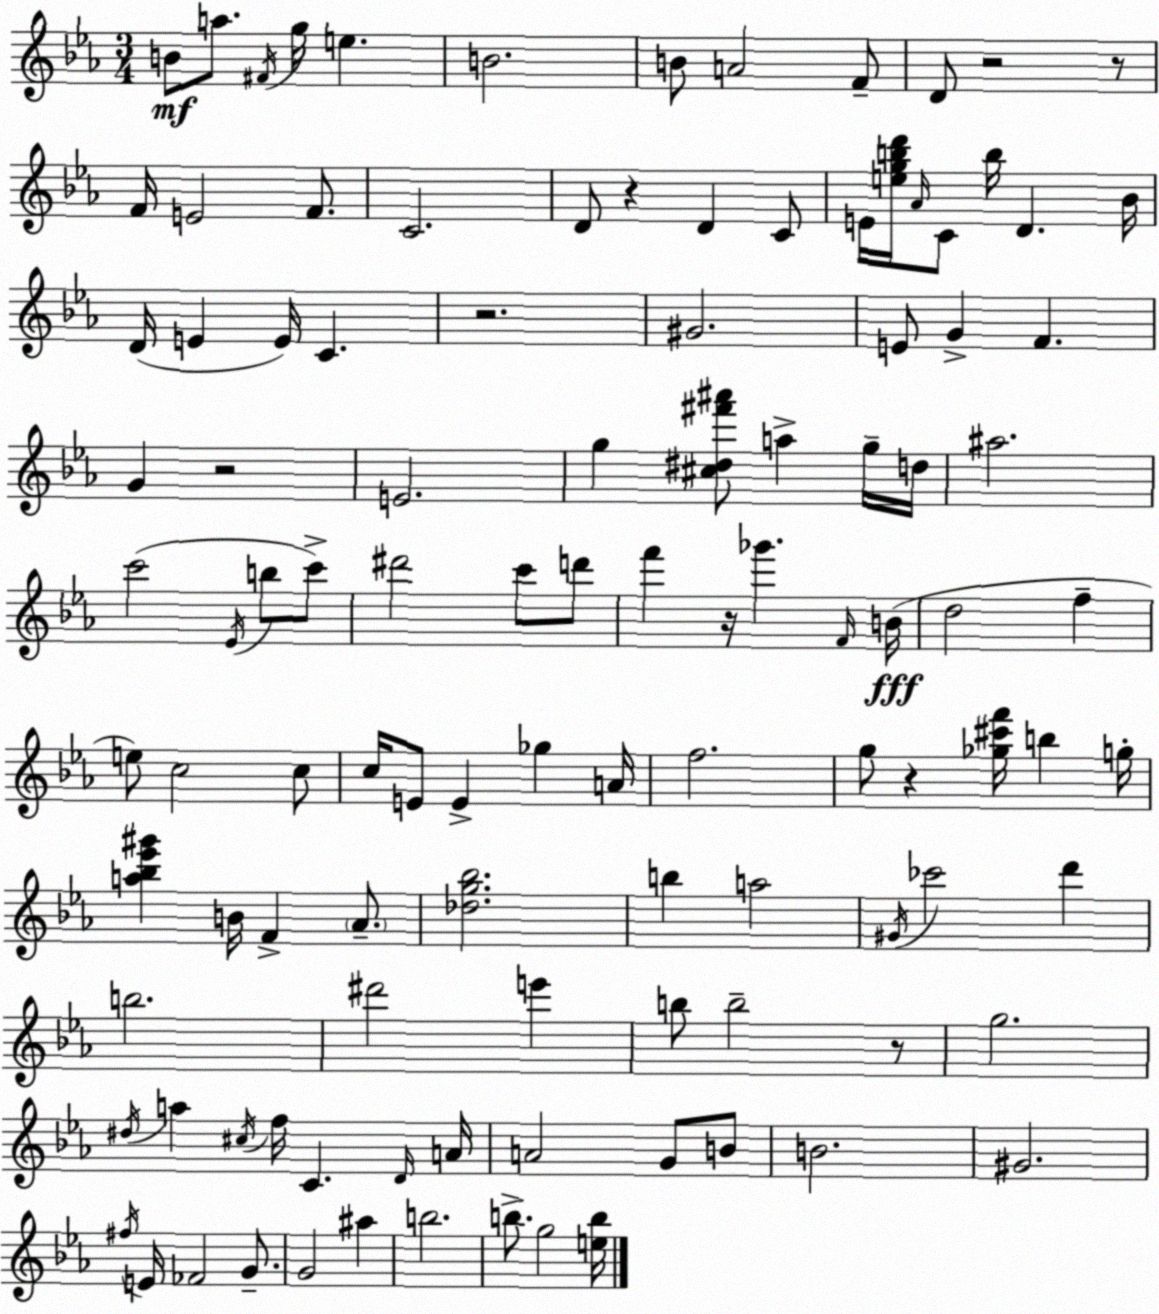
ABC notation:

X:1
T:
M:3/4
L:1/8
K:Cm
!mf!=B =a3/2 {/^F/2} g/2 =e3 | =B6 | =B =A4 !tenuto!F | D z4 z |
F/2 =E4 F3/2 | C6 | D z2 D2 C | =E/2 [=eg=bd']/2 {A/2} C =b/2 D3 _B/2 |
(D/2 =E2 =E/2) C3 | z6 | ^G6 | =E !accent!G2 F3 |
G2 z4 | =E6 | g2 [^c^d^f'^a'] !accent!=a2 !tenuto!g/2 =d/2 | ^a6 |
(c'4 {/E/2} =b !accent!c') | ^d'4 c' =d' | f'2 z/2 _g'3 {F/2} (!fff!=B/2 | d4 !tenuto!f2 |
=e) c4 c | c/2 =E !accent!=E2 _g2 =A/2 | f6 | g z2 [_g^c'f']/2 =b2 .=g/2 |
[=abe'^g']2 =B/2 !accent!F2 !tenuto!_A3/2 | [_dgb]6 | =b2 =a4 | {/^G/2} _c'4 d'2 |
=b6 | ^d'4 =e'2 | =b !tenuto!=b4 z | g6 |
{/^d/2} =a2 {/^c/2} f/2 =C3 {=D/2} =A/2 | =A4 G =B | =B6 | ^G6 |
{/^f/2} =E/2 _F4 !tenuto!G3/2 | G4 ^a2 | =b6 | !accent!=b3/2 g4 [=e=b]/2 |]